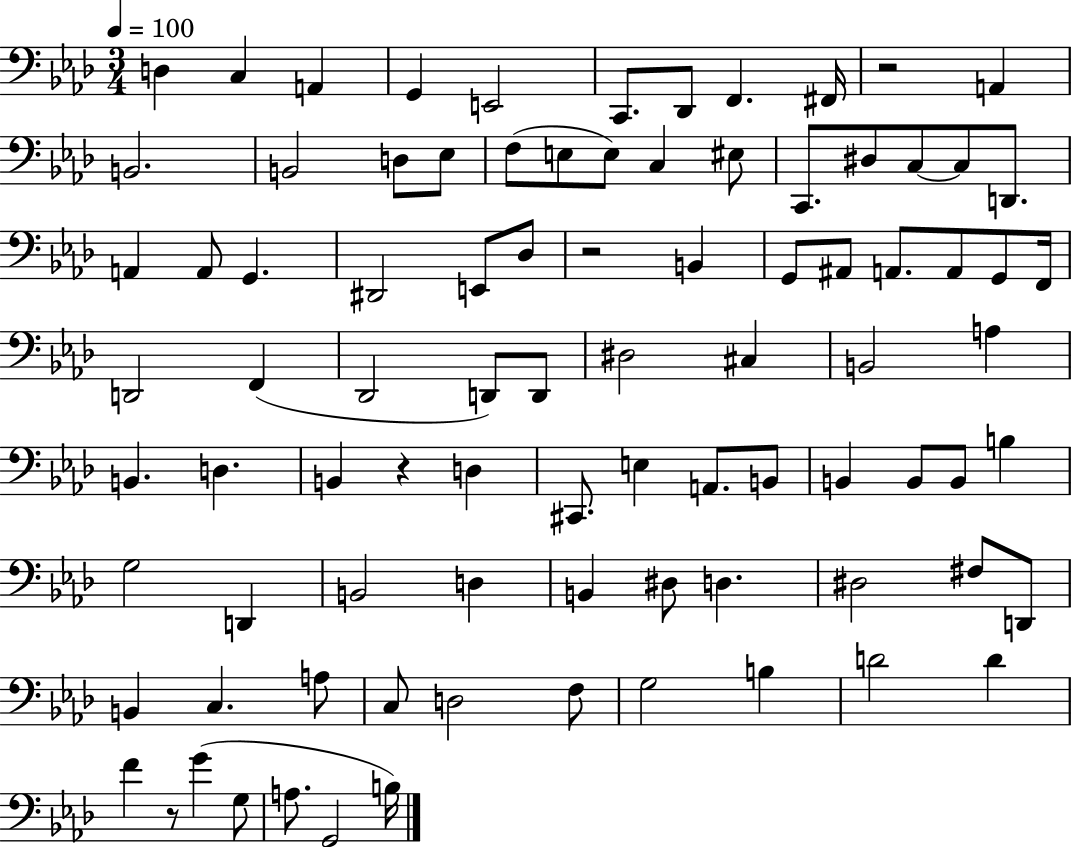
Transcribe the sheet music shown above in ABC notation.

X:1
T:
M:3/4
L:1/8
Q:1/4=100
K:Ab clef=bass
=D,2 C,2 =A,,2 | G,,2 =E,,4 | C,,3/2 D,, F,,3 ^F,,/2 | z4 =A,,2 |
=B,,6 | =B,,4 =D, E, | (F, =E, =E,) C,2 ^E, | C,,3/2 ^D, C,- C, =D,,3/2 |
=A,,2 =A,, G,,3 | ^D,,4 =E,, _D, | z4 =B,,2 | G,, ^A,, =A,,3/2 =A,, G,, F,,/2 |
=D,,4 (F,,2 | D,,4 =D,,) =D,, | ^D,4 ^C,2 | =B,,4 =A,2 |
=B,,3 =D,3 | =B,,2 z2 =D,2 | ^C,,3/2 =E,2 =A,,3/2 =B,, | =B,,2 =B,, =B,, =B,2 |
G,4 =D,,2 | =B,,4 =D,2 | =B,,2 ^D, =D,3 | ^D,4 ^F, =D,, |
=B,,2 C,3 =A, | C, =D,4 F, | G,4 =B,2 | =D4 =D2 |
F2 z (G2 G, | =A,3/2 G,,4 =B,/2) |]